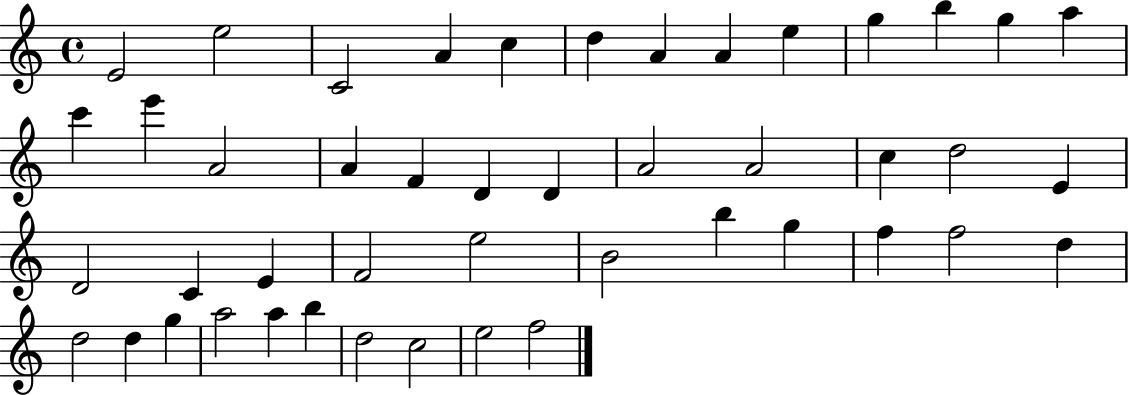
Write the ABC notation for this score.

X:1
T:
M:C
L:1/8
K:C
E4 e4 | C4 A2 c2 | d2 A2 A2 e2 | g2 b2 g2 a2 |
c'2 e'2 A4 | A2 F2 D2 D2 | A4 A4 | c2 d4 E2 |
D4 C2 E2 | F4 e4 | B4 b2 g2 | f2 f4 d2 |
d4 d2 g2 | a4 a2 b2 | d4 c4 | e4 f4 |]